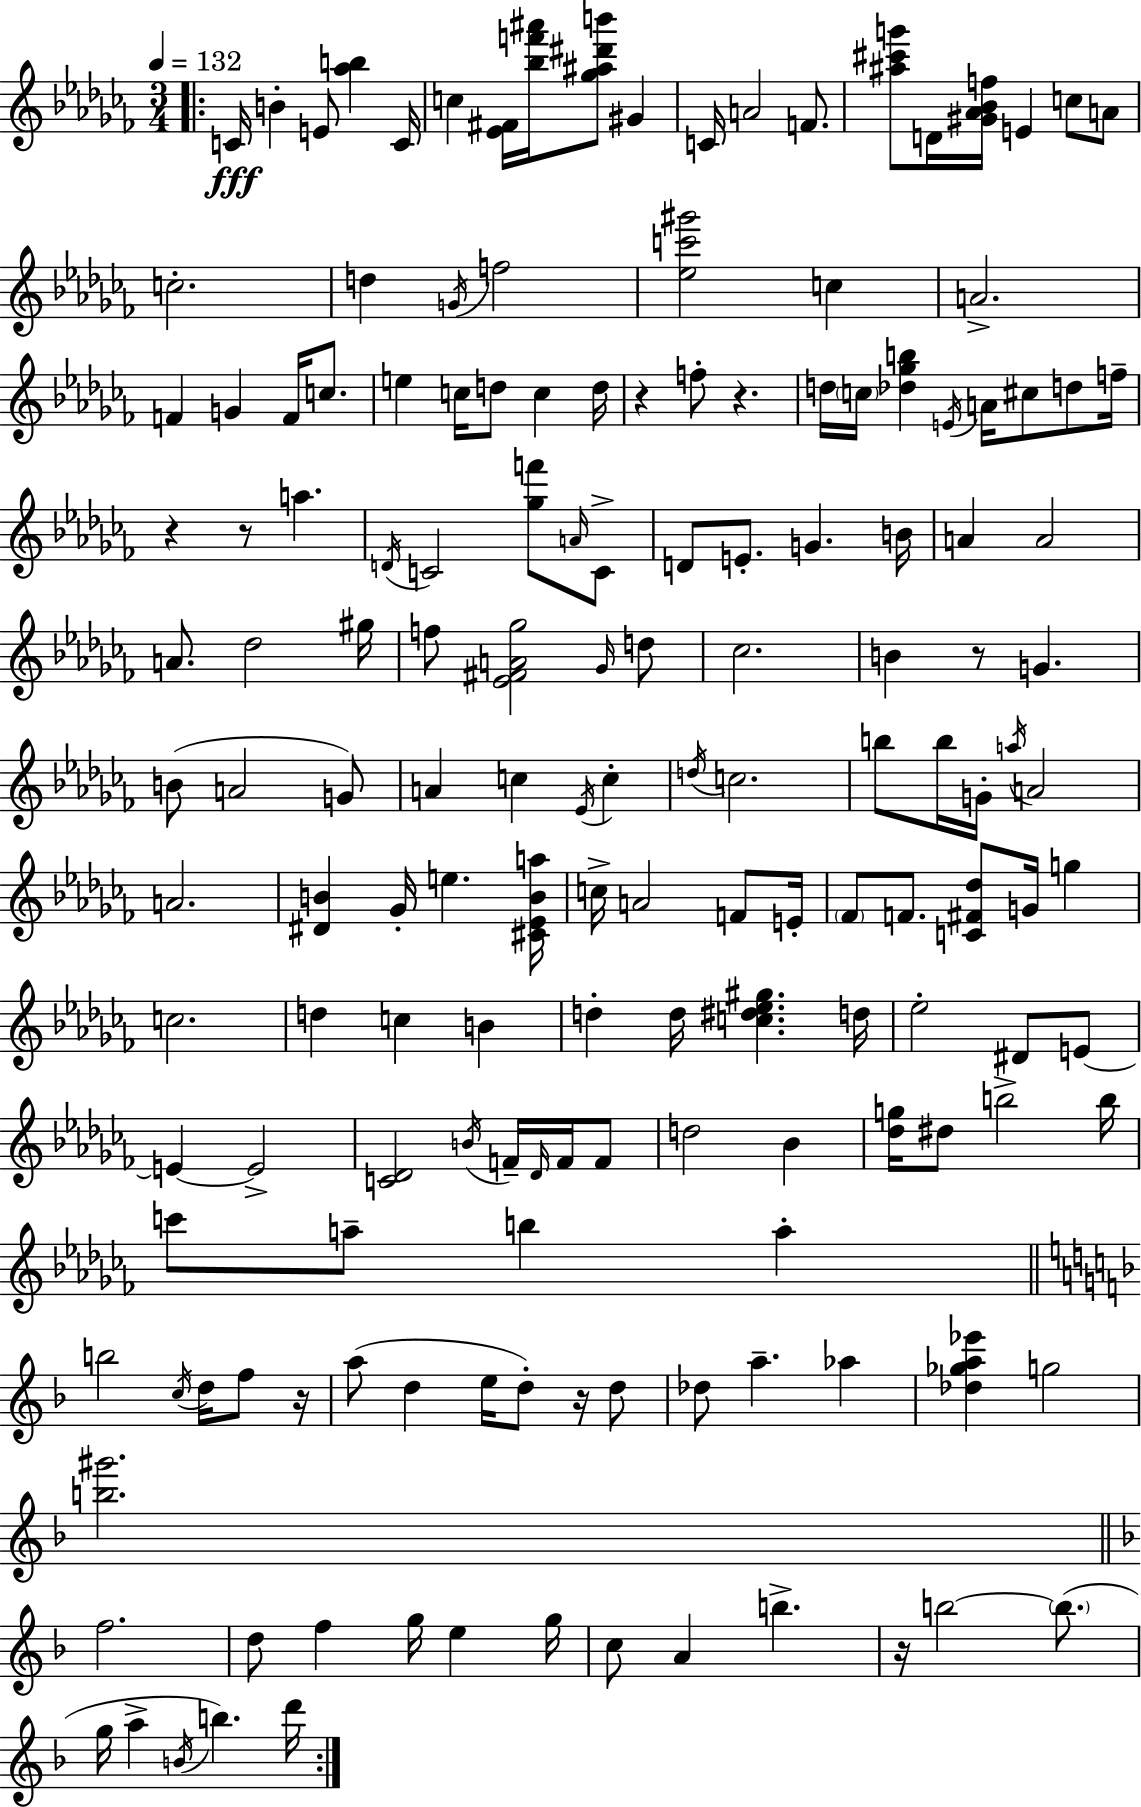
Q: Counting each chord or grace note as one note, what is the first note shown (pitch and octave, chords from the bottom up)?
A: C4